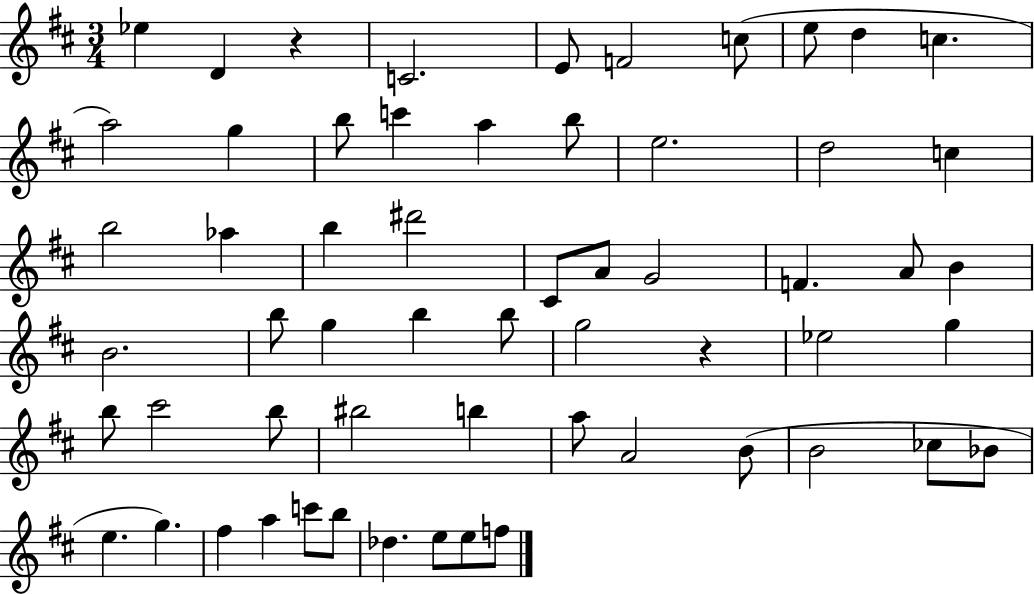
Eb5/q D4/q R/q C4/h. E4/e F4/h C5/e E5/e D5/q C5/q. A5/h G5/q B5/e C6/q A5/q B5/e E5/h. D5/h C5/q B5/h Ab5/q B5/q D#6/h C#4/e A4/e G4/h F4/q. A4/e B4/q B4/h. B5/e G5/q B5/q B5/e G5/h R/q Eb5/h G5/q B5/e C#6/h B5/e B#5/h B5/q A5/e A4/h B4/e B4/h Cb5/e Bb4/e E5/q. G5/q. F#5/q A5/q C6/e B5/e Db5/q. E5/e E5/e F5/e